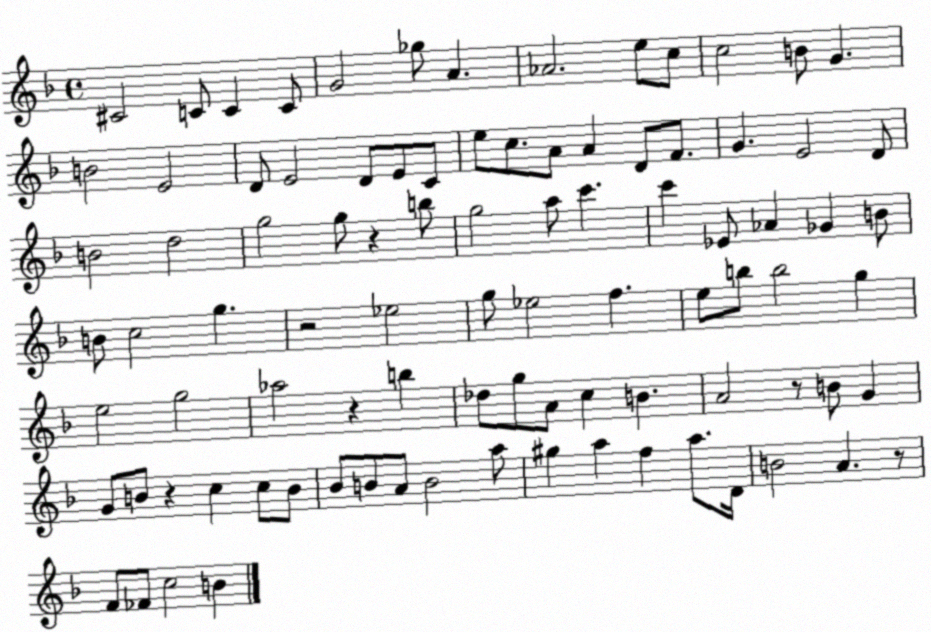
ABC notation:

X:1
T:
M:C
L:1/8
K:F
^C4 =C =C2 =C | G4 _g A3 | _A6 e c | c4 =B G3 |
=B4 E4 | D E4 D E C | e c3/2 A A2 D F3/2 | G3 E4 D |
=B4 d4 | g4 g z2 =b | g4 a c'3 | c'2 _E _A2 _G2 =B |
=B c4 g3 | z4 _e4 | g _e4 f3 | e =b =b4 g2 |
e4 g4 | _a4 z2 =b2 | _d g A c2 =B3 | A4 z =B G2 |
G =B z2 c2 c =B | B =B A =B4 a | ^g2 a2 f2 a3/2 D/2 | =B4 A3 z |
F _F c4 =B2 |]